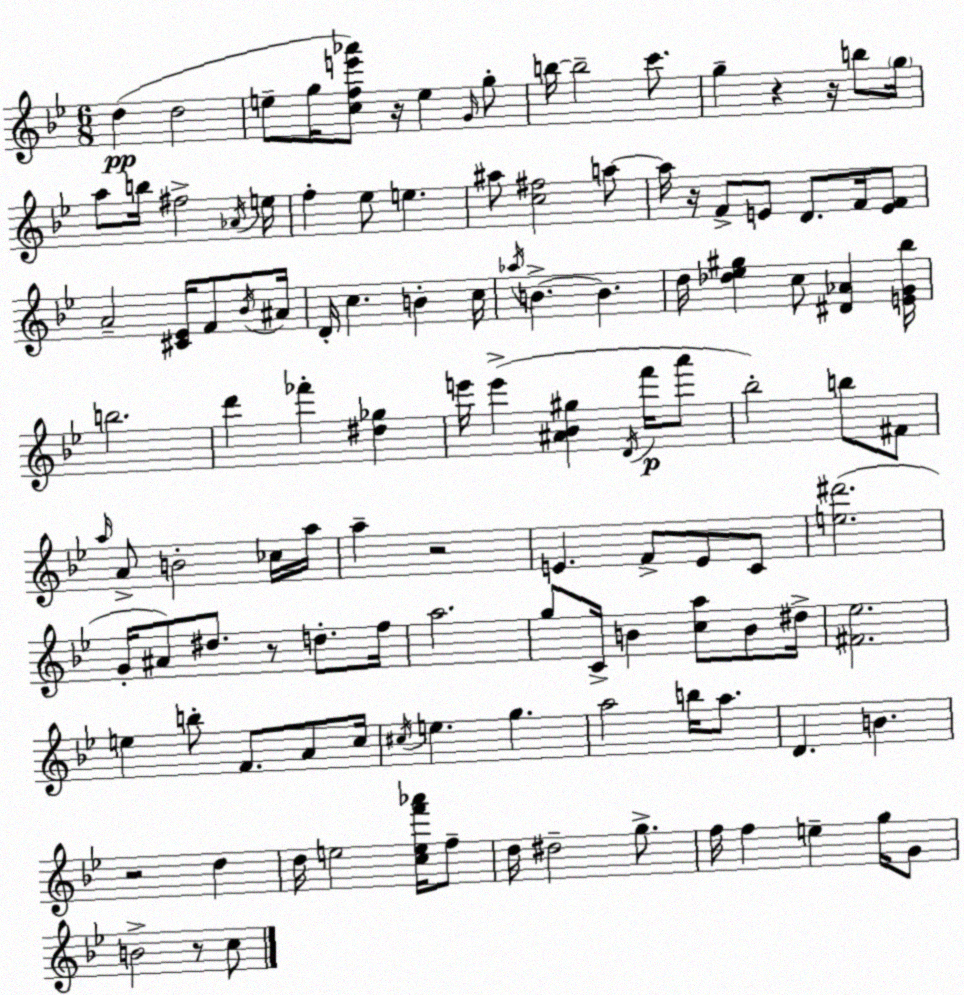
X:1
T:
M:6/8
L:1/8
K:Bb
(!pp!d2 d4 | !tenuto!=e g/2 [cf=e'_a']) z/2 =e2 {G/2} .g | =b/2- !tenuto!=b4 c'3/2 | !tenuto!g2 z2 z/2 =b g/2 |
a =b/2 !accent!^f4 {/_A/2} =e/2 | .f2 e =e3 | ^a [c^f]4 =a- | a/2 z/2 !accent!F =E D3/2 F/2 [=EF] |
!tenuto!A4 [^CE]/2 F {/B/2} ^A/2 | .D/2 c3 .=B2 c/2 | {/_a/2} !accent!=B3- =B3 | d/2 [_de^g]2 c [^D_A]2 [=E=Gb]/2 |
=b6 | d'2 ._f'2 [^d_g]2 | =e'/2 (!accent!=e'2 [^AB^g]2 {/D/2} !p!f'/2 =a' | .b4) =b ^F |
{a/2} !accent!A .=B4 _c/2 a/2 | !tenuto!a2 z4 | =E3 !accent!F =E C | ([=e^d']6 |
.G/2 ^A) ^d3/2 z .=d3/2 f/2 | a6 | g !accent!C/2 =B2 [ca] =B !accent!^d/2 | [^Fe]6 |
=e2 .=b F3/2 A c/2 | {/^c/2} =e3 g3 | a4 =b/2 a3/2 | D3 =B3 |
z4 d2 | d/2 =e4 [c=ef'_a']/2 !tenuto!f | d/2 !tenuto!^d4 !accent!g3/2 | f/2 f2 !tenuto!=e2 g/2 G |
!accent!=B4 z c |]